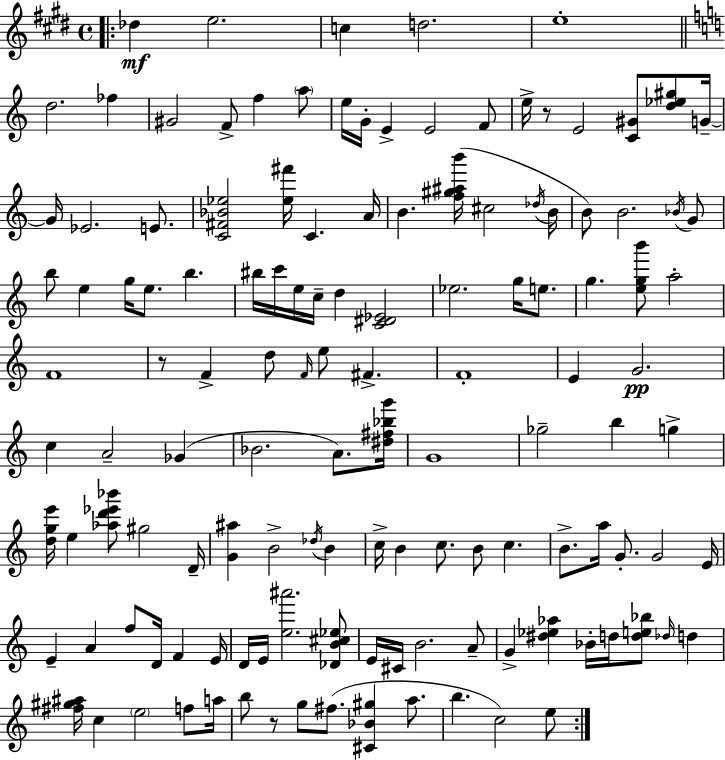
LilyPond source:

{
  \clef treble
  \time 4/4
  \defaultTimeSignature
  \key e \major
  \repeat volta 2 { \bar ".|:" des''4\mf e''2. | c''4 d''2. | e''1-. | \bar "||" \break \key a \minor d''2. fes''4 | gis'2 f'8-> f''4 \parenthesize a''8 | e''16 g'16-. e'4-> e'2 f'8 | e''16-> r8 e'2 <c' gis'>8 <d'' ees'' gis''>8 g'16--~ | \break g'16 ees'2. e'8. | <c' fis' bes' ees''>2 <ees'' fis'''>16 c'4. a'16 | b'4. <f'' gis'' ais'' b'''>16( cis''2 \acciaccatura { des''16 } b'16 | b'8) b'2. \acciaccatura { bes'16 } g'8 | \break b''8 e''4 g''16 e''8. b''4. | bis''16 c'''16 e''16 c''16-- d''4 <c' dis' ees'>2 | ees''2. g''16 e''8. | g''4. <e'' g'' b'''>8 a''2-. | \break f'1 | r8 f'4-> d''8 \grace { f'16 } e''8 fis'4.-> | f'1-. | e'4 g'2.\pp | \break c''4 a'2-- ges'4( | bes'2. a'8.) <dis'' fis'' bes'' g'''>16 | g'1 | ges''2-- b''4 g''4-> | \break <d'' g'' e'''>16 e''4 <aes'' d''' ees''' bes'''>8 gis''2 d'16-- | <g' ais''>4 b'2-> \acciaccatura { des''16 } b'4 | c''16-> b'4 c''8. b'8 c''4. | b'8.-> a''16 g'8.-. g'2 e'16 | \break e'4-- a'4 f''8 d'16 f'4 e'16 | d'16 e'16 <e'' ais'''>2. <des' b' cis'' ees''>8 | e'16 cis'16 b'2. a'8-- | g'4-> <dis'' ees'' aes''>4 bes'16-. d''16 <d'' e'' bes''>8 \grace { des''16 } d''4 | \break <fis'' gis'' ais''>16 c''4 \parenthesize e''2 f''8 a''16 | b''8 r8 g''8 fis''8.( <cis' bes' gis''>4 a''8. | b''4. c''2) e''8 | }
}